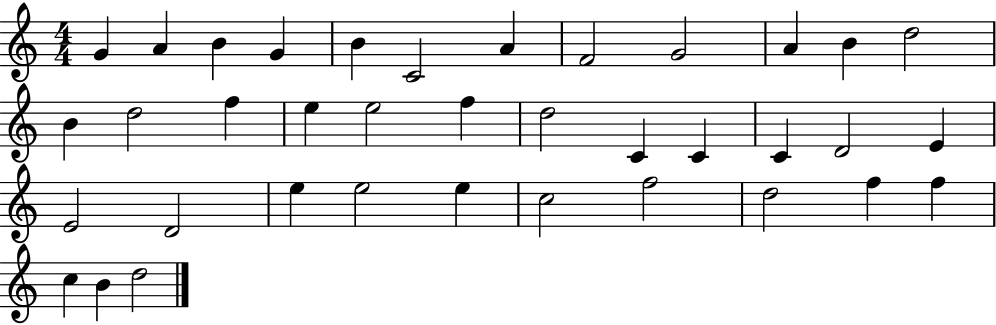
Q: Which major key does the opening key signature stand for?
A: C major